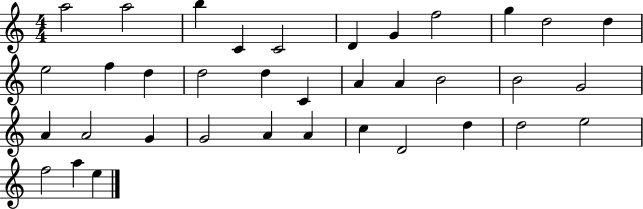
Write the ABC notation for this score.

X:1
T:
M:4/4
L:1/8
K:C
a4 a4 | b2 C2 C4 | D2 G2 f4 | g2 d4 d2 |
e4 f2 d2 | d4 d2 C2 | A2 A2 B4 | B4 G4 |
A2 A4 G2 | G4 A2 A2 | c2 D4 d2 | d4 e4 |
f4 a2 e2 |]